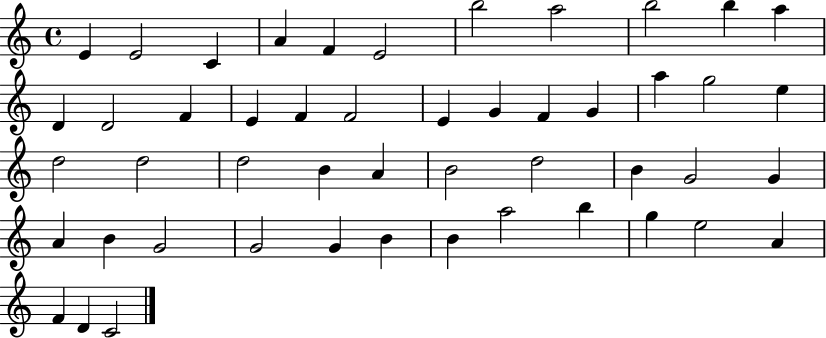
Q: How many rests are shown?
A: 0